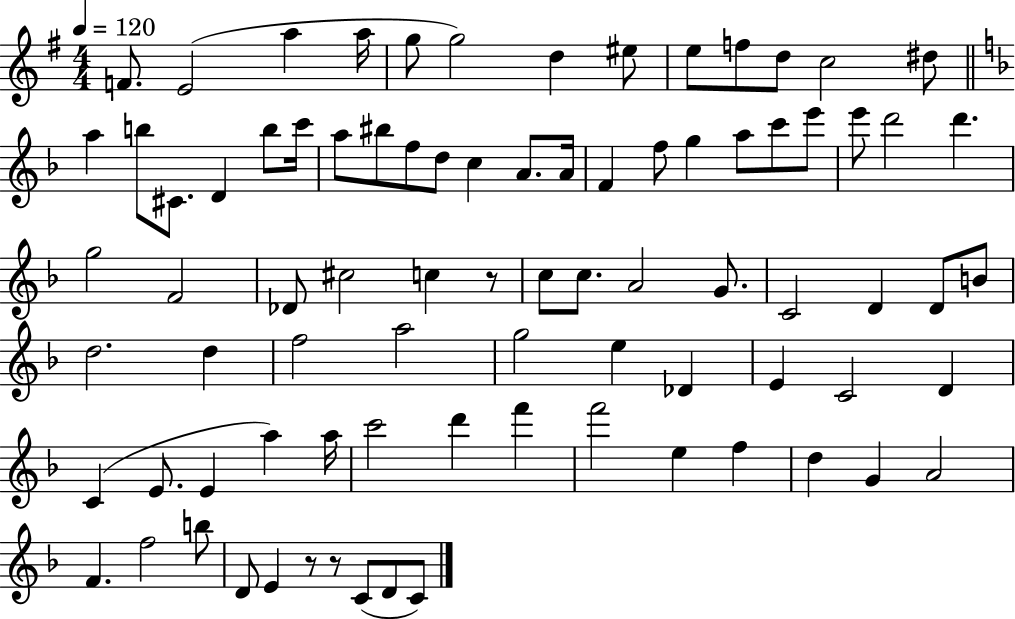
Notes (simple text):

F4/e. E4/h A5/q A5/s G5/e G5/h D5/q E#5/e E5/e F5/e D5/e C5/h D#5/e A5/q B5/e C#4/e. D4/q B5/e C6/s A5/e B#5/e F5/e D5/e C5/q A4/e. A4/s F4/q F5/e G5/q A5/e C6/e E6/e E6/e D6/h D6/q. G5/h F4/h Db4/e C#5/h C5/q R/e C5/e C5/e. A4/h G4/e. C4/h D4/q D4/e B4/e D5/h. D5/q F5/h A5/h G5/h E5/q Db4/q E4/q C4/h D4/q C4/q E4/e. E4/q A5/q A5/s C6/h D6/q F6/q F6/h E5/q F5/q D5/q G4/q A4/h F4/q. F5/h B5/e D4/e E4/q R/e R/e C4/e D4/e C4/e